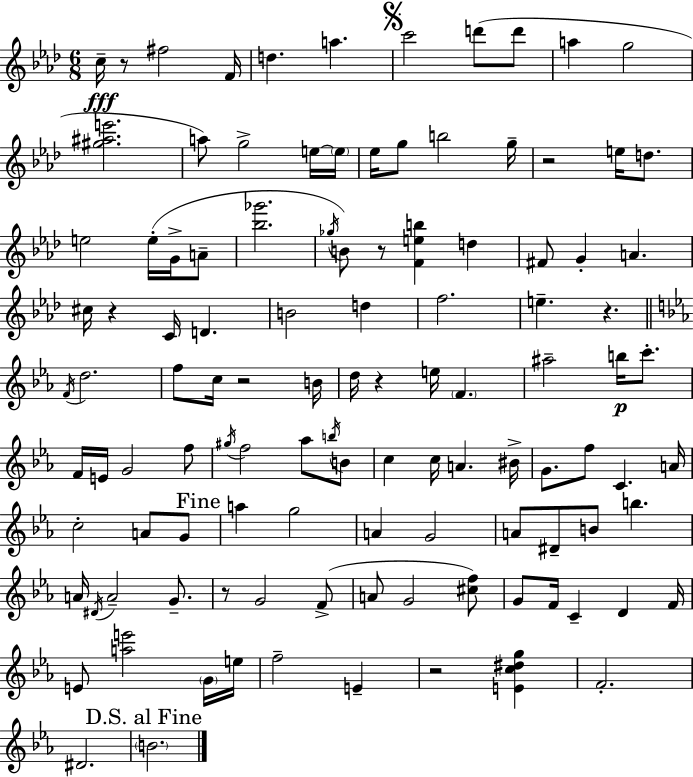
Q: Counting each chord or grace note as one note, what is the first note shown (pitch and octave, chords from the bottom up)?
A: C5